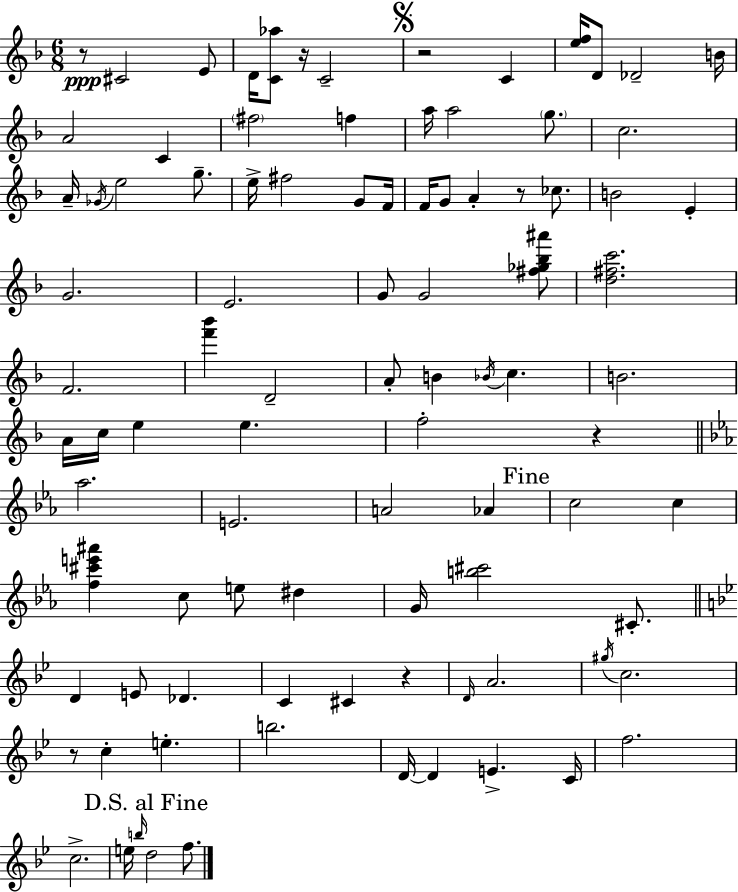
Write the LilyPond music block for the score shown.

{
  \clef treble
  \numericTimeSignature
  \time 6/8
  \key d \minor
  r8\ppp cis'2 e'8 | d'16 <c' aes''>8 r16 c'2-- | \mark \markup { \musicglyph "scripts.segno" } r2 c'4 | <e'' f''>16 d'8 des'2-- b'16 | \break a'2 c'4 | \parenthesize fis''2 f''4 | a''16 a''2 \parenthesize g''8. | c''2. | \break a'16-- \acciaccatura { ges'16 } e''2 g''8.-- | e''16-> fis''2 g'8 f'16 | f'16 g'8 a'4-. r8 ces''8. | b'2 e'4-. | \break g'2. | e'2. | g'8 g'2 <fis'' ges'' bes'' ais'''>8 | <d'' fis'' c'''>2. | \break f'2. | <f''' bes'''>4 d'2-- | a'8-. b'4 \acciaccatura { bes'16 } c''4. | b'2. | \break a'16 c''16 e''4 e''4. | f''2-. r4 | \bar "||" \break \key ees \major aes''2. | e'2. | a'2 aes'4 | \once \override Score.RehearsalMark.break-visibility = #begin-of-line-invisible \once \override Score.RehearsalMark.self-alignment-X = #RIGHT \mark "Fine" c''2 c''4 | \break <f'' cis''' e''' ais'''>4 c''8 e''8 dis''4 | g'16 <b'' cis'''>2 cis'8.-. | \bar "||" \break \key bes \major d'4 e'8 des'4. | c'4 cis'4 r4 | \grace { d'16 } a'2. | \acciaccatura { gis''16 } c''2. | \break r8 c''4-. e''4.-. | b''2. | d'16~ d'4 e'4.-> c'16 | f''2. | \break c''2.-> | e''16 \grace { b''16 } d''2 f''8. | \once \override Score.RehearsalMark.break-visibility = #begin-of-line-invisible \once \override Score.RehearsalMark.self-alignment-X = #RIGHT \mark "D.S. al Fine" \bar "|."
}